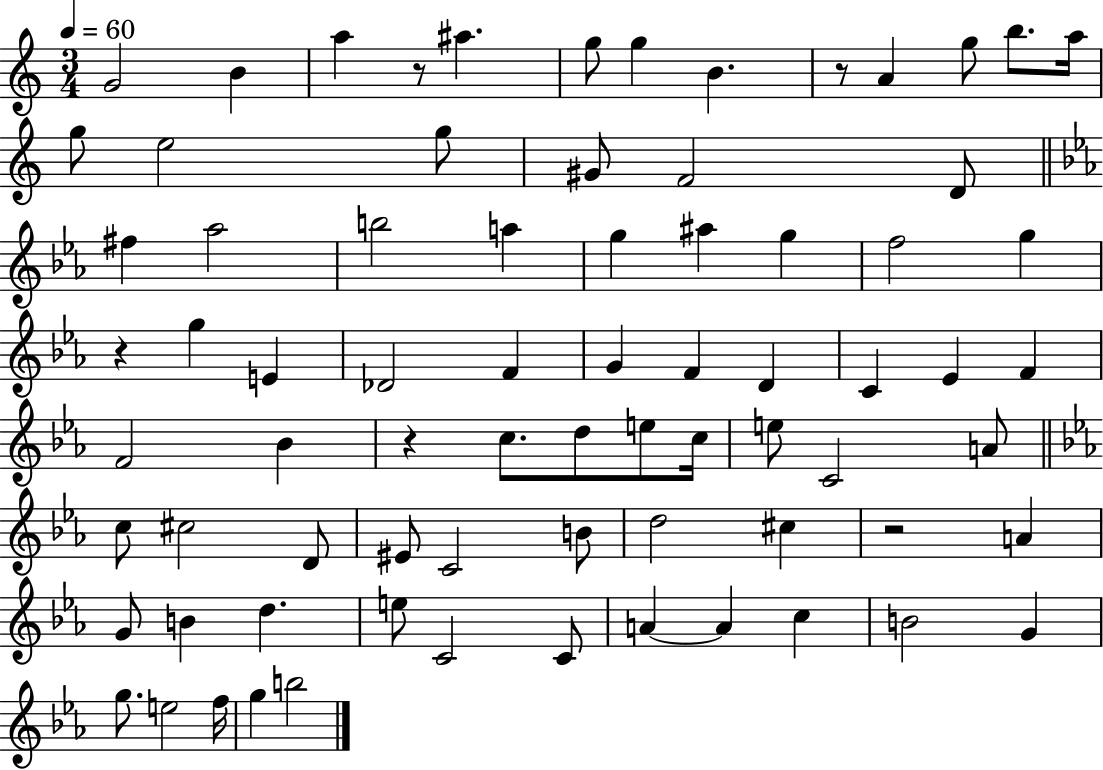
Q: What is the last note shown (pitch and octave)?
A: B5